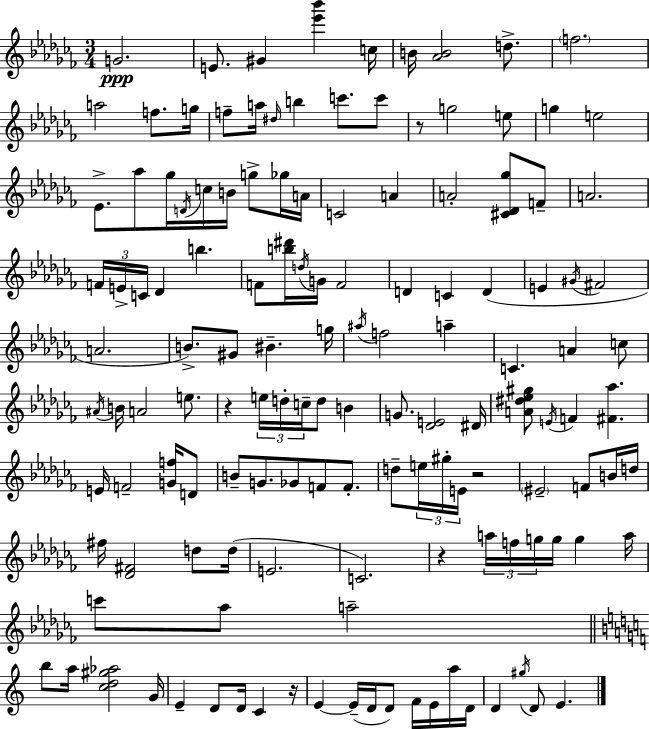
{
  \clef treble
  \numericTimeSignature
  \time 3/4
  \key aes \minor
  g'2.\ppp | e'8. gis'4 <ees''' bes'''>4 c''16 | b'16 <aes' b'>2 d''8.-> | \parenthesize f''2. | \break a''2 f''8. g''16 | f''8-- a''16 \grace { dis''16 } b''4 c'''8. c'''8 | r8 g''2 e''8 | g''4 e''2 | \break ees'8.-> aes''8 ges''16 \acciaccatura { d'16 } c''16 b'16 g''8-> ges''16 a'16 | c'2 a'4 | a'2-. <cis' des' ges''>8 f'8-- | a'2. | \break \tuplet 3/2 { f'16 e'16-> c'16 } des'4 b''4. | f'8 <b'' dis'''>16 \acciaccatura { d''16 } g'16 f'2 | d'4 c'4 d'4( | e'4 \acciaccatura { gis'16 } fis'2 | \break a'2. | b'8.->) gis'8 bis'4.-- g''16 | \acciaccatura { ais''16 } f''2 a''4-- | c'4. a'4 c''8 | \break \acciaccatura { ais'16 } b'16 a'2 e''8. | r4 \tuplet 3/2 { e''16 d''16-. c''16-- } d''8 b'4 | g'8. <des' e'>2 dis'16 | <a' dis'' ees'' gis''>8 \acciaccatura { e'16 } f'4 <fis' aes''>4. | \break e'16 f'2-- <g' f''>16 d'8 | b'8-- g'8. ges'8 f'8 f'8.-. | d''8-- \tuplet 3/2 { e''16 gis''16-. e'16 } r2 | \parenthesize eis'2-- f'8 b'16 d''16 | \break fis''16 <des' fis'>2 d''8 d''16( | e'2. | c'2.) | r4 \tuplet 3/2 { a''16 f''16 g''16 } g''16 g''4 a''16 | \break c'''8 aes''8 a''2-- | \bar "||" \break \key c \major b''8 a''16 <c'' d'' gis'' aes''>2 g'16 | e'4-- d'8 d'16 c'4 r16 | e'4~ e'16--( d'16 d'8) f'16 e'16 a''16 d'16 | d'4 \acciaccatura { gis''16 } d'8 e'4. | \break \bar "|."
}